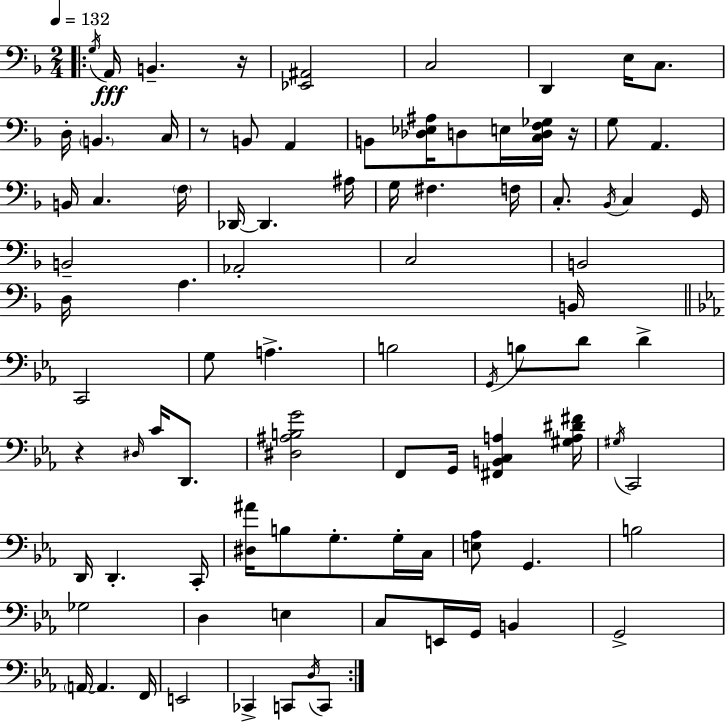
{
  \clef bass
  \numericTimeSignature
  \time 2/4
  \key d \minor
  \tempo 4 = 132
  \repeat volta 2 { \bar ".|:" \acciaccatura { g16 }\fff a,16 b,4.-- r16 | <ees, ais,>2 | c2 | d,4 e16 c8. | \break d16-. \parenthesize b,4. c16 | r8 b,8 a,4 | b,8 <des ees ais>16 d8 e16 <c d f ges>16 r16 | g8 a,4. | \break b,16 c4. \parenthesize f16 | des,16~ des,4. ais16 | g16 fis4. f16 | c8.-. \acciaccatura { bes,16 } c4 g,16 | \break b,2-- | aes,2-. | c2 | b,2 | \break d16 a4. b,16 | \bar "||" \break \key ees \major c,2 | g8 a4.-> | b2 | \acciaccatura { g,16 } b8 d'8 d'4-> | \break r4 \grace { dis16 } c'16 d,8. | <dis ais b g'>2 | f,8 g,16 <fis, b, c a>4 <gis a dis' fis'>16 | \acciaccatura { gis16 } c,2 | \break d,16 d,4.-. c,16-. | <dis ais'>16 b8 g8.-. g16-. c16 | <e aes>8 g,4. | b2 | \break ges2 | d4 e4 | c8 e,16 g,16 b,4 | g,2-> | \break \parenthesize a,16~ a,4. f,16 | e,2 | ces,4-> c,8 \acciaccatura { d16 } c,8 | }
}